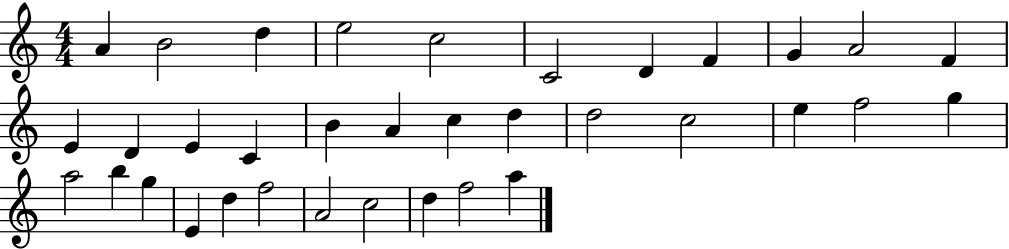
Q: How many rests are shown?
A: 0